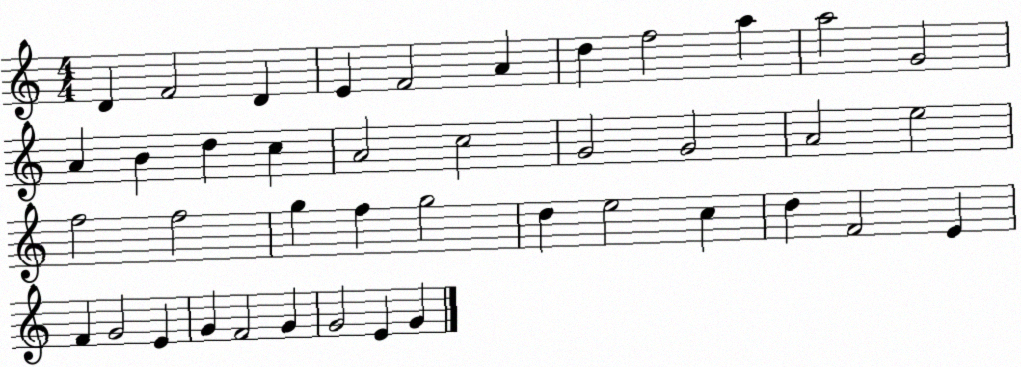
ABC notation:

X:1
T:
M:4/4
L:1/8
K:C
D2 F4 D2 | E2 F4 A2 | d2 f4 a2 | a4 G4 |
A2 B2 d2 c2 | A4 c4 | G4 G4 | A4 e4 |
f4 f4 | g2 f2 g4 | d2 e4 c2 | d2 F4 E2 |
F2 G4 E2 | G2 F4 G2 | G4 E2 G2 |]